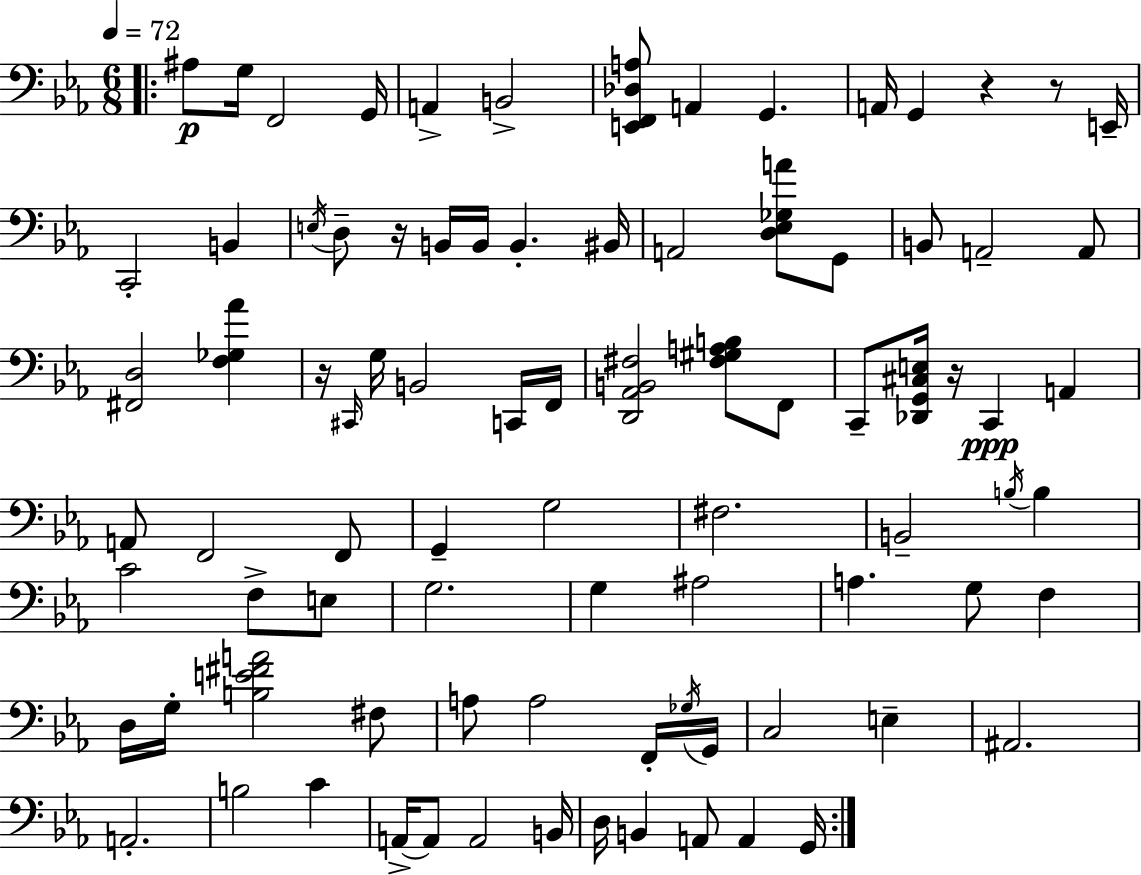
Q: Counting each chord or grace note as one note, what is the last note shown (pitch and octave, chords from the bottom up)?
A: G2